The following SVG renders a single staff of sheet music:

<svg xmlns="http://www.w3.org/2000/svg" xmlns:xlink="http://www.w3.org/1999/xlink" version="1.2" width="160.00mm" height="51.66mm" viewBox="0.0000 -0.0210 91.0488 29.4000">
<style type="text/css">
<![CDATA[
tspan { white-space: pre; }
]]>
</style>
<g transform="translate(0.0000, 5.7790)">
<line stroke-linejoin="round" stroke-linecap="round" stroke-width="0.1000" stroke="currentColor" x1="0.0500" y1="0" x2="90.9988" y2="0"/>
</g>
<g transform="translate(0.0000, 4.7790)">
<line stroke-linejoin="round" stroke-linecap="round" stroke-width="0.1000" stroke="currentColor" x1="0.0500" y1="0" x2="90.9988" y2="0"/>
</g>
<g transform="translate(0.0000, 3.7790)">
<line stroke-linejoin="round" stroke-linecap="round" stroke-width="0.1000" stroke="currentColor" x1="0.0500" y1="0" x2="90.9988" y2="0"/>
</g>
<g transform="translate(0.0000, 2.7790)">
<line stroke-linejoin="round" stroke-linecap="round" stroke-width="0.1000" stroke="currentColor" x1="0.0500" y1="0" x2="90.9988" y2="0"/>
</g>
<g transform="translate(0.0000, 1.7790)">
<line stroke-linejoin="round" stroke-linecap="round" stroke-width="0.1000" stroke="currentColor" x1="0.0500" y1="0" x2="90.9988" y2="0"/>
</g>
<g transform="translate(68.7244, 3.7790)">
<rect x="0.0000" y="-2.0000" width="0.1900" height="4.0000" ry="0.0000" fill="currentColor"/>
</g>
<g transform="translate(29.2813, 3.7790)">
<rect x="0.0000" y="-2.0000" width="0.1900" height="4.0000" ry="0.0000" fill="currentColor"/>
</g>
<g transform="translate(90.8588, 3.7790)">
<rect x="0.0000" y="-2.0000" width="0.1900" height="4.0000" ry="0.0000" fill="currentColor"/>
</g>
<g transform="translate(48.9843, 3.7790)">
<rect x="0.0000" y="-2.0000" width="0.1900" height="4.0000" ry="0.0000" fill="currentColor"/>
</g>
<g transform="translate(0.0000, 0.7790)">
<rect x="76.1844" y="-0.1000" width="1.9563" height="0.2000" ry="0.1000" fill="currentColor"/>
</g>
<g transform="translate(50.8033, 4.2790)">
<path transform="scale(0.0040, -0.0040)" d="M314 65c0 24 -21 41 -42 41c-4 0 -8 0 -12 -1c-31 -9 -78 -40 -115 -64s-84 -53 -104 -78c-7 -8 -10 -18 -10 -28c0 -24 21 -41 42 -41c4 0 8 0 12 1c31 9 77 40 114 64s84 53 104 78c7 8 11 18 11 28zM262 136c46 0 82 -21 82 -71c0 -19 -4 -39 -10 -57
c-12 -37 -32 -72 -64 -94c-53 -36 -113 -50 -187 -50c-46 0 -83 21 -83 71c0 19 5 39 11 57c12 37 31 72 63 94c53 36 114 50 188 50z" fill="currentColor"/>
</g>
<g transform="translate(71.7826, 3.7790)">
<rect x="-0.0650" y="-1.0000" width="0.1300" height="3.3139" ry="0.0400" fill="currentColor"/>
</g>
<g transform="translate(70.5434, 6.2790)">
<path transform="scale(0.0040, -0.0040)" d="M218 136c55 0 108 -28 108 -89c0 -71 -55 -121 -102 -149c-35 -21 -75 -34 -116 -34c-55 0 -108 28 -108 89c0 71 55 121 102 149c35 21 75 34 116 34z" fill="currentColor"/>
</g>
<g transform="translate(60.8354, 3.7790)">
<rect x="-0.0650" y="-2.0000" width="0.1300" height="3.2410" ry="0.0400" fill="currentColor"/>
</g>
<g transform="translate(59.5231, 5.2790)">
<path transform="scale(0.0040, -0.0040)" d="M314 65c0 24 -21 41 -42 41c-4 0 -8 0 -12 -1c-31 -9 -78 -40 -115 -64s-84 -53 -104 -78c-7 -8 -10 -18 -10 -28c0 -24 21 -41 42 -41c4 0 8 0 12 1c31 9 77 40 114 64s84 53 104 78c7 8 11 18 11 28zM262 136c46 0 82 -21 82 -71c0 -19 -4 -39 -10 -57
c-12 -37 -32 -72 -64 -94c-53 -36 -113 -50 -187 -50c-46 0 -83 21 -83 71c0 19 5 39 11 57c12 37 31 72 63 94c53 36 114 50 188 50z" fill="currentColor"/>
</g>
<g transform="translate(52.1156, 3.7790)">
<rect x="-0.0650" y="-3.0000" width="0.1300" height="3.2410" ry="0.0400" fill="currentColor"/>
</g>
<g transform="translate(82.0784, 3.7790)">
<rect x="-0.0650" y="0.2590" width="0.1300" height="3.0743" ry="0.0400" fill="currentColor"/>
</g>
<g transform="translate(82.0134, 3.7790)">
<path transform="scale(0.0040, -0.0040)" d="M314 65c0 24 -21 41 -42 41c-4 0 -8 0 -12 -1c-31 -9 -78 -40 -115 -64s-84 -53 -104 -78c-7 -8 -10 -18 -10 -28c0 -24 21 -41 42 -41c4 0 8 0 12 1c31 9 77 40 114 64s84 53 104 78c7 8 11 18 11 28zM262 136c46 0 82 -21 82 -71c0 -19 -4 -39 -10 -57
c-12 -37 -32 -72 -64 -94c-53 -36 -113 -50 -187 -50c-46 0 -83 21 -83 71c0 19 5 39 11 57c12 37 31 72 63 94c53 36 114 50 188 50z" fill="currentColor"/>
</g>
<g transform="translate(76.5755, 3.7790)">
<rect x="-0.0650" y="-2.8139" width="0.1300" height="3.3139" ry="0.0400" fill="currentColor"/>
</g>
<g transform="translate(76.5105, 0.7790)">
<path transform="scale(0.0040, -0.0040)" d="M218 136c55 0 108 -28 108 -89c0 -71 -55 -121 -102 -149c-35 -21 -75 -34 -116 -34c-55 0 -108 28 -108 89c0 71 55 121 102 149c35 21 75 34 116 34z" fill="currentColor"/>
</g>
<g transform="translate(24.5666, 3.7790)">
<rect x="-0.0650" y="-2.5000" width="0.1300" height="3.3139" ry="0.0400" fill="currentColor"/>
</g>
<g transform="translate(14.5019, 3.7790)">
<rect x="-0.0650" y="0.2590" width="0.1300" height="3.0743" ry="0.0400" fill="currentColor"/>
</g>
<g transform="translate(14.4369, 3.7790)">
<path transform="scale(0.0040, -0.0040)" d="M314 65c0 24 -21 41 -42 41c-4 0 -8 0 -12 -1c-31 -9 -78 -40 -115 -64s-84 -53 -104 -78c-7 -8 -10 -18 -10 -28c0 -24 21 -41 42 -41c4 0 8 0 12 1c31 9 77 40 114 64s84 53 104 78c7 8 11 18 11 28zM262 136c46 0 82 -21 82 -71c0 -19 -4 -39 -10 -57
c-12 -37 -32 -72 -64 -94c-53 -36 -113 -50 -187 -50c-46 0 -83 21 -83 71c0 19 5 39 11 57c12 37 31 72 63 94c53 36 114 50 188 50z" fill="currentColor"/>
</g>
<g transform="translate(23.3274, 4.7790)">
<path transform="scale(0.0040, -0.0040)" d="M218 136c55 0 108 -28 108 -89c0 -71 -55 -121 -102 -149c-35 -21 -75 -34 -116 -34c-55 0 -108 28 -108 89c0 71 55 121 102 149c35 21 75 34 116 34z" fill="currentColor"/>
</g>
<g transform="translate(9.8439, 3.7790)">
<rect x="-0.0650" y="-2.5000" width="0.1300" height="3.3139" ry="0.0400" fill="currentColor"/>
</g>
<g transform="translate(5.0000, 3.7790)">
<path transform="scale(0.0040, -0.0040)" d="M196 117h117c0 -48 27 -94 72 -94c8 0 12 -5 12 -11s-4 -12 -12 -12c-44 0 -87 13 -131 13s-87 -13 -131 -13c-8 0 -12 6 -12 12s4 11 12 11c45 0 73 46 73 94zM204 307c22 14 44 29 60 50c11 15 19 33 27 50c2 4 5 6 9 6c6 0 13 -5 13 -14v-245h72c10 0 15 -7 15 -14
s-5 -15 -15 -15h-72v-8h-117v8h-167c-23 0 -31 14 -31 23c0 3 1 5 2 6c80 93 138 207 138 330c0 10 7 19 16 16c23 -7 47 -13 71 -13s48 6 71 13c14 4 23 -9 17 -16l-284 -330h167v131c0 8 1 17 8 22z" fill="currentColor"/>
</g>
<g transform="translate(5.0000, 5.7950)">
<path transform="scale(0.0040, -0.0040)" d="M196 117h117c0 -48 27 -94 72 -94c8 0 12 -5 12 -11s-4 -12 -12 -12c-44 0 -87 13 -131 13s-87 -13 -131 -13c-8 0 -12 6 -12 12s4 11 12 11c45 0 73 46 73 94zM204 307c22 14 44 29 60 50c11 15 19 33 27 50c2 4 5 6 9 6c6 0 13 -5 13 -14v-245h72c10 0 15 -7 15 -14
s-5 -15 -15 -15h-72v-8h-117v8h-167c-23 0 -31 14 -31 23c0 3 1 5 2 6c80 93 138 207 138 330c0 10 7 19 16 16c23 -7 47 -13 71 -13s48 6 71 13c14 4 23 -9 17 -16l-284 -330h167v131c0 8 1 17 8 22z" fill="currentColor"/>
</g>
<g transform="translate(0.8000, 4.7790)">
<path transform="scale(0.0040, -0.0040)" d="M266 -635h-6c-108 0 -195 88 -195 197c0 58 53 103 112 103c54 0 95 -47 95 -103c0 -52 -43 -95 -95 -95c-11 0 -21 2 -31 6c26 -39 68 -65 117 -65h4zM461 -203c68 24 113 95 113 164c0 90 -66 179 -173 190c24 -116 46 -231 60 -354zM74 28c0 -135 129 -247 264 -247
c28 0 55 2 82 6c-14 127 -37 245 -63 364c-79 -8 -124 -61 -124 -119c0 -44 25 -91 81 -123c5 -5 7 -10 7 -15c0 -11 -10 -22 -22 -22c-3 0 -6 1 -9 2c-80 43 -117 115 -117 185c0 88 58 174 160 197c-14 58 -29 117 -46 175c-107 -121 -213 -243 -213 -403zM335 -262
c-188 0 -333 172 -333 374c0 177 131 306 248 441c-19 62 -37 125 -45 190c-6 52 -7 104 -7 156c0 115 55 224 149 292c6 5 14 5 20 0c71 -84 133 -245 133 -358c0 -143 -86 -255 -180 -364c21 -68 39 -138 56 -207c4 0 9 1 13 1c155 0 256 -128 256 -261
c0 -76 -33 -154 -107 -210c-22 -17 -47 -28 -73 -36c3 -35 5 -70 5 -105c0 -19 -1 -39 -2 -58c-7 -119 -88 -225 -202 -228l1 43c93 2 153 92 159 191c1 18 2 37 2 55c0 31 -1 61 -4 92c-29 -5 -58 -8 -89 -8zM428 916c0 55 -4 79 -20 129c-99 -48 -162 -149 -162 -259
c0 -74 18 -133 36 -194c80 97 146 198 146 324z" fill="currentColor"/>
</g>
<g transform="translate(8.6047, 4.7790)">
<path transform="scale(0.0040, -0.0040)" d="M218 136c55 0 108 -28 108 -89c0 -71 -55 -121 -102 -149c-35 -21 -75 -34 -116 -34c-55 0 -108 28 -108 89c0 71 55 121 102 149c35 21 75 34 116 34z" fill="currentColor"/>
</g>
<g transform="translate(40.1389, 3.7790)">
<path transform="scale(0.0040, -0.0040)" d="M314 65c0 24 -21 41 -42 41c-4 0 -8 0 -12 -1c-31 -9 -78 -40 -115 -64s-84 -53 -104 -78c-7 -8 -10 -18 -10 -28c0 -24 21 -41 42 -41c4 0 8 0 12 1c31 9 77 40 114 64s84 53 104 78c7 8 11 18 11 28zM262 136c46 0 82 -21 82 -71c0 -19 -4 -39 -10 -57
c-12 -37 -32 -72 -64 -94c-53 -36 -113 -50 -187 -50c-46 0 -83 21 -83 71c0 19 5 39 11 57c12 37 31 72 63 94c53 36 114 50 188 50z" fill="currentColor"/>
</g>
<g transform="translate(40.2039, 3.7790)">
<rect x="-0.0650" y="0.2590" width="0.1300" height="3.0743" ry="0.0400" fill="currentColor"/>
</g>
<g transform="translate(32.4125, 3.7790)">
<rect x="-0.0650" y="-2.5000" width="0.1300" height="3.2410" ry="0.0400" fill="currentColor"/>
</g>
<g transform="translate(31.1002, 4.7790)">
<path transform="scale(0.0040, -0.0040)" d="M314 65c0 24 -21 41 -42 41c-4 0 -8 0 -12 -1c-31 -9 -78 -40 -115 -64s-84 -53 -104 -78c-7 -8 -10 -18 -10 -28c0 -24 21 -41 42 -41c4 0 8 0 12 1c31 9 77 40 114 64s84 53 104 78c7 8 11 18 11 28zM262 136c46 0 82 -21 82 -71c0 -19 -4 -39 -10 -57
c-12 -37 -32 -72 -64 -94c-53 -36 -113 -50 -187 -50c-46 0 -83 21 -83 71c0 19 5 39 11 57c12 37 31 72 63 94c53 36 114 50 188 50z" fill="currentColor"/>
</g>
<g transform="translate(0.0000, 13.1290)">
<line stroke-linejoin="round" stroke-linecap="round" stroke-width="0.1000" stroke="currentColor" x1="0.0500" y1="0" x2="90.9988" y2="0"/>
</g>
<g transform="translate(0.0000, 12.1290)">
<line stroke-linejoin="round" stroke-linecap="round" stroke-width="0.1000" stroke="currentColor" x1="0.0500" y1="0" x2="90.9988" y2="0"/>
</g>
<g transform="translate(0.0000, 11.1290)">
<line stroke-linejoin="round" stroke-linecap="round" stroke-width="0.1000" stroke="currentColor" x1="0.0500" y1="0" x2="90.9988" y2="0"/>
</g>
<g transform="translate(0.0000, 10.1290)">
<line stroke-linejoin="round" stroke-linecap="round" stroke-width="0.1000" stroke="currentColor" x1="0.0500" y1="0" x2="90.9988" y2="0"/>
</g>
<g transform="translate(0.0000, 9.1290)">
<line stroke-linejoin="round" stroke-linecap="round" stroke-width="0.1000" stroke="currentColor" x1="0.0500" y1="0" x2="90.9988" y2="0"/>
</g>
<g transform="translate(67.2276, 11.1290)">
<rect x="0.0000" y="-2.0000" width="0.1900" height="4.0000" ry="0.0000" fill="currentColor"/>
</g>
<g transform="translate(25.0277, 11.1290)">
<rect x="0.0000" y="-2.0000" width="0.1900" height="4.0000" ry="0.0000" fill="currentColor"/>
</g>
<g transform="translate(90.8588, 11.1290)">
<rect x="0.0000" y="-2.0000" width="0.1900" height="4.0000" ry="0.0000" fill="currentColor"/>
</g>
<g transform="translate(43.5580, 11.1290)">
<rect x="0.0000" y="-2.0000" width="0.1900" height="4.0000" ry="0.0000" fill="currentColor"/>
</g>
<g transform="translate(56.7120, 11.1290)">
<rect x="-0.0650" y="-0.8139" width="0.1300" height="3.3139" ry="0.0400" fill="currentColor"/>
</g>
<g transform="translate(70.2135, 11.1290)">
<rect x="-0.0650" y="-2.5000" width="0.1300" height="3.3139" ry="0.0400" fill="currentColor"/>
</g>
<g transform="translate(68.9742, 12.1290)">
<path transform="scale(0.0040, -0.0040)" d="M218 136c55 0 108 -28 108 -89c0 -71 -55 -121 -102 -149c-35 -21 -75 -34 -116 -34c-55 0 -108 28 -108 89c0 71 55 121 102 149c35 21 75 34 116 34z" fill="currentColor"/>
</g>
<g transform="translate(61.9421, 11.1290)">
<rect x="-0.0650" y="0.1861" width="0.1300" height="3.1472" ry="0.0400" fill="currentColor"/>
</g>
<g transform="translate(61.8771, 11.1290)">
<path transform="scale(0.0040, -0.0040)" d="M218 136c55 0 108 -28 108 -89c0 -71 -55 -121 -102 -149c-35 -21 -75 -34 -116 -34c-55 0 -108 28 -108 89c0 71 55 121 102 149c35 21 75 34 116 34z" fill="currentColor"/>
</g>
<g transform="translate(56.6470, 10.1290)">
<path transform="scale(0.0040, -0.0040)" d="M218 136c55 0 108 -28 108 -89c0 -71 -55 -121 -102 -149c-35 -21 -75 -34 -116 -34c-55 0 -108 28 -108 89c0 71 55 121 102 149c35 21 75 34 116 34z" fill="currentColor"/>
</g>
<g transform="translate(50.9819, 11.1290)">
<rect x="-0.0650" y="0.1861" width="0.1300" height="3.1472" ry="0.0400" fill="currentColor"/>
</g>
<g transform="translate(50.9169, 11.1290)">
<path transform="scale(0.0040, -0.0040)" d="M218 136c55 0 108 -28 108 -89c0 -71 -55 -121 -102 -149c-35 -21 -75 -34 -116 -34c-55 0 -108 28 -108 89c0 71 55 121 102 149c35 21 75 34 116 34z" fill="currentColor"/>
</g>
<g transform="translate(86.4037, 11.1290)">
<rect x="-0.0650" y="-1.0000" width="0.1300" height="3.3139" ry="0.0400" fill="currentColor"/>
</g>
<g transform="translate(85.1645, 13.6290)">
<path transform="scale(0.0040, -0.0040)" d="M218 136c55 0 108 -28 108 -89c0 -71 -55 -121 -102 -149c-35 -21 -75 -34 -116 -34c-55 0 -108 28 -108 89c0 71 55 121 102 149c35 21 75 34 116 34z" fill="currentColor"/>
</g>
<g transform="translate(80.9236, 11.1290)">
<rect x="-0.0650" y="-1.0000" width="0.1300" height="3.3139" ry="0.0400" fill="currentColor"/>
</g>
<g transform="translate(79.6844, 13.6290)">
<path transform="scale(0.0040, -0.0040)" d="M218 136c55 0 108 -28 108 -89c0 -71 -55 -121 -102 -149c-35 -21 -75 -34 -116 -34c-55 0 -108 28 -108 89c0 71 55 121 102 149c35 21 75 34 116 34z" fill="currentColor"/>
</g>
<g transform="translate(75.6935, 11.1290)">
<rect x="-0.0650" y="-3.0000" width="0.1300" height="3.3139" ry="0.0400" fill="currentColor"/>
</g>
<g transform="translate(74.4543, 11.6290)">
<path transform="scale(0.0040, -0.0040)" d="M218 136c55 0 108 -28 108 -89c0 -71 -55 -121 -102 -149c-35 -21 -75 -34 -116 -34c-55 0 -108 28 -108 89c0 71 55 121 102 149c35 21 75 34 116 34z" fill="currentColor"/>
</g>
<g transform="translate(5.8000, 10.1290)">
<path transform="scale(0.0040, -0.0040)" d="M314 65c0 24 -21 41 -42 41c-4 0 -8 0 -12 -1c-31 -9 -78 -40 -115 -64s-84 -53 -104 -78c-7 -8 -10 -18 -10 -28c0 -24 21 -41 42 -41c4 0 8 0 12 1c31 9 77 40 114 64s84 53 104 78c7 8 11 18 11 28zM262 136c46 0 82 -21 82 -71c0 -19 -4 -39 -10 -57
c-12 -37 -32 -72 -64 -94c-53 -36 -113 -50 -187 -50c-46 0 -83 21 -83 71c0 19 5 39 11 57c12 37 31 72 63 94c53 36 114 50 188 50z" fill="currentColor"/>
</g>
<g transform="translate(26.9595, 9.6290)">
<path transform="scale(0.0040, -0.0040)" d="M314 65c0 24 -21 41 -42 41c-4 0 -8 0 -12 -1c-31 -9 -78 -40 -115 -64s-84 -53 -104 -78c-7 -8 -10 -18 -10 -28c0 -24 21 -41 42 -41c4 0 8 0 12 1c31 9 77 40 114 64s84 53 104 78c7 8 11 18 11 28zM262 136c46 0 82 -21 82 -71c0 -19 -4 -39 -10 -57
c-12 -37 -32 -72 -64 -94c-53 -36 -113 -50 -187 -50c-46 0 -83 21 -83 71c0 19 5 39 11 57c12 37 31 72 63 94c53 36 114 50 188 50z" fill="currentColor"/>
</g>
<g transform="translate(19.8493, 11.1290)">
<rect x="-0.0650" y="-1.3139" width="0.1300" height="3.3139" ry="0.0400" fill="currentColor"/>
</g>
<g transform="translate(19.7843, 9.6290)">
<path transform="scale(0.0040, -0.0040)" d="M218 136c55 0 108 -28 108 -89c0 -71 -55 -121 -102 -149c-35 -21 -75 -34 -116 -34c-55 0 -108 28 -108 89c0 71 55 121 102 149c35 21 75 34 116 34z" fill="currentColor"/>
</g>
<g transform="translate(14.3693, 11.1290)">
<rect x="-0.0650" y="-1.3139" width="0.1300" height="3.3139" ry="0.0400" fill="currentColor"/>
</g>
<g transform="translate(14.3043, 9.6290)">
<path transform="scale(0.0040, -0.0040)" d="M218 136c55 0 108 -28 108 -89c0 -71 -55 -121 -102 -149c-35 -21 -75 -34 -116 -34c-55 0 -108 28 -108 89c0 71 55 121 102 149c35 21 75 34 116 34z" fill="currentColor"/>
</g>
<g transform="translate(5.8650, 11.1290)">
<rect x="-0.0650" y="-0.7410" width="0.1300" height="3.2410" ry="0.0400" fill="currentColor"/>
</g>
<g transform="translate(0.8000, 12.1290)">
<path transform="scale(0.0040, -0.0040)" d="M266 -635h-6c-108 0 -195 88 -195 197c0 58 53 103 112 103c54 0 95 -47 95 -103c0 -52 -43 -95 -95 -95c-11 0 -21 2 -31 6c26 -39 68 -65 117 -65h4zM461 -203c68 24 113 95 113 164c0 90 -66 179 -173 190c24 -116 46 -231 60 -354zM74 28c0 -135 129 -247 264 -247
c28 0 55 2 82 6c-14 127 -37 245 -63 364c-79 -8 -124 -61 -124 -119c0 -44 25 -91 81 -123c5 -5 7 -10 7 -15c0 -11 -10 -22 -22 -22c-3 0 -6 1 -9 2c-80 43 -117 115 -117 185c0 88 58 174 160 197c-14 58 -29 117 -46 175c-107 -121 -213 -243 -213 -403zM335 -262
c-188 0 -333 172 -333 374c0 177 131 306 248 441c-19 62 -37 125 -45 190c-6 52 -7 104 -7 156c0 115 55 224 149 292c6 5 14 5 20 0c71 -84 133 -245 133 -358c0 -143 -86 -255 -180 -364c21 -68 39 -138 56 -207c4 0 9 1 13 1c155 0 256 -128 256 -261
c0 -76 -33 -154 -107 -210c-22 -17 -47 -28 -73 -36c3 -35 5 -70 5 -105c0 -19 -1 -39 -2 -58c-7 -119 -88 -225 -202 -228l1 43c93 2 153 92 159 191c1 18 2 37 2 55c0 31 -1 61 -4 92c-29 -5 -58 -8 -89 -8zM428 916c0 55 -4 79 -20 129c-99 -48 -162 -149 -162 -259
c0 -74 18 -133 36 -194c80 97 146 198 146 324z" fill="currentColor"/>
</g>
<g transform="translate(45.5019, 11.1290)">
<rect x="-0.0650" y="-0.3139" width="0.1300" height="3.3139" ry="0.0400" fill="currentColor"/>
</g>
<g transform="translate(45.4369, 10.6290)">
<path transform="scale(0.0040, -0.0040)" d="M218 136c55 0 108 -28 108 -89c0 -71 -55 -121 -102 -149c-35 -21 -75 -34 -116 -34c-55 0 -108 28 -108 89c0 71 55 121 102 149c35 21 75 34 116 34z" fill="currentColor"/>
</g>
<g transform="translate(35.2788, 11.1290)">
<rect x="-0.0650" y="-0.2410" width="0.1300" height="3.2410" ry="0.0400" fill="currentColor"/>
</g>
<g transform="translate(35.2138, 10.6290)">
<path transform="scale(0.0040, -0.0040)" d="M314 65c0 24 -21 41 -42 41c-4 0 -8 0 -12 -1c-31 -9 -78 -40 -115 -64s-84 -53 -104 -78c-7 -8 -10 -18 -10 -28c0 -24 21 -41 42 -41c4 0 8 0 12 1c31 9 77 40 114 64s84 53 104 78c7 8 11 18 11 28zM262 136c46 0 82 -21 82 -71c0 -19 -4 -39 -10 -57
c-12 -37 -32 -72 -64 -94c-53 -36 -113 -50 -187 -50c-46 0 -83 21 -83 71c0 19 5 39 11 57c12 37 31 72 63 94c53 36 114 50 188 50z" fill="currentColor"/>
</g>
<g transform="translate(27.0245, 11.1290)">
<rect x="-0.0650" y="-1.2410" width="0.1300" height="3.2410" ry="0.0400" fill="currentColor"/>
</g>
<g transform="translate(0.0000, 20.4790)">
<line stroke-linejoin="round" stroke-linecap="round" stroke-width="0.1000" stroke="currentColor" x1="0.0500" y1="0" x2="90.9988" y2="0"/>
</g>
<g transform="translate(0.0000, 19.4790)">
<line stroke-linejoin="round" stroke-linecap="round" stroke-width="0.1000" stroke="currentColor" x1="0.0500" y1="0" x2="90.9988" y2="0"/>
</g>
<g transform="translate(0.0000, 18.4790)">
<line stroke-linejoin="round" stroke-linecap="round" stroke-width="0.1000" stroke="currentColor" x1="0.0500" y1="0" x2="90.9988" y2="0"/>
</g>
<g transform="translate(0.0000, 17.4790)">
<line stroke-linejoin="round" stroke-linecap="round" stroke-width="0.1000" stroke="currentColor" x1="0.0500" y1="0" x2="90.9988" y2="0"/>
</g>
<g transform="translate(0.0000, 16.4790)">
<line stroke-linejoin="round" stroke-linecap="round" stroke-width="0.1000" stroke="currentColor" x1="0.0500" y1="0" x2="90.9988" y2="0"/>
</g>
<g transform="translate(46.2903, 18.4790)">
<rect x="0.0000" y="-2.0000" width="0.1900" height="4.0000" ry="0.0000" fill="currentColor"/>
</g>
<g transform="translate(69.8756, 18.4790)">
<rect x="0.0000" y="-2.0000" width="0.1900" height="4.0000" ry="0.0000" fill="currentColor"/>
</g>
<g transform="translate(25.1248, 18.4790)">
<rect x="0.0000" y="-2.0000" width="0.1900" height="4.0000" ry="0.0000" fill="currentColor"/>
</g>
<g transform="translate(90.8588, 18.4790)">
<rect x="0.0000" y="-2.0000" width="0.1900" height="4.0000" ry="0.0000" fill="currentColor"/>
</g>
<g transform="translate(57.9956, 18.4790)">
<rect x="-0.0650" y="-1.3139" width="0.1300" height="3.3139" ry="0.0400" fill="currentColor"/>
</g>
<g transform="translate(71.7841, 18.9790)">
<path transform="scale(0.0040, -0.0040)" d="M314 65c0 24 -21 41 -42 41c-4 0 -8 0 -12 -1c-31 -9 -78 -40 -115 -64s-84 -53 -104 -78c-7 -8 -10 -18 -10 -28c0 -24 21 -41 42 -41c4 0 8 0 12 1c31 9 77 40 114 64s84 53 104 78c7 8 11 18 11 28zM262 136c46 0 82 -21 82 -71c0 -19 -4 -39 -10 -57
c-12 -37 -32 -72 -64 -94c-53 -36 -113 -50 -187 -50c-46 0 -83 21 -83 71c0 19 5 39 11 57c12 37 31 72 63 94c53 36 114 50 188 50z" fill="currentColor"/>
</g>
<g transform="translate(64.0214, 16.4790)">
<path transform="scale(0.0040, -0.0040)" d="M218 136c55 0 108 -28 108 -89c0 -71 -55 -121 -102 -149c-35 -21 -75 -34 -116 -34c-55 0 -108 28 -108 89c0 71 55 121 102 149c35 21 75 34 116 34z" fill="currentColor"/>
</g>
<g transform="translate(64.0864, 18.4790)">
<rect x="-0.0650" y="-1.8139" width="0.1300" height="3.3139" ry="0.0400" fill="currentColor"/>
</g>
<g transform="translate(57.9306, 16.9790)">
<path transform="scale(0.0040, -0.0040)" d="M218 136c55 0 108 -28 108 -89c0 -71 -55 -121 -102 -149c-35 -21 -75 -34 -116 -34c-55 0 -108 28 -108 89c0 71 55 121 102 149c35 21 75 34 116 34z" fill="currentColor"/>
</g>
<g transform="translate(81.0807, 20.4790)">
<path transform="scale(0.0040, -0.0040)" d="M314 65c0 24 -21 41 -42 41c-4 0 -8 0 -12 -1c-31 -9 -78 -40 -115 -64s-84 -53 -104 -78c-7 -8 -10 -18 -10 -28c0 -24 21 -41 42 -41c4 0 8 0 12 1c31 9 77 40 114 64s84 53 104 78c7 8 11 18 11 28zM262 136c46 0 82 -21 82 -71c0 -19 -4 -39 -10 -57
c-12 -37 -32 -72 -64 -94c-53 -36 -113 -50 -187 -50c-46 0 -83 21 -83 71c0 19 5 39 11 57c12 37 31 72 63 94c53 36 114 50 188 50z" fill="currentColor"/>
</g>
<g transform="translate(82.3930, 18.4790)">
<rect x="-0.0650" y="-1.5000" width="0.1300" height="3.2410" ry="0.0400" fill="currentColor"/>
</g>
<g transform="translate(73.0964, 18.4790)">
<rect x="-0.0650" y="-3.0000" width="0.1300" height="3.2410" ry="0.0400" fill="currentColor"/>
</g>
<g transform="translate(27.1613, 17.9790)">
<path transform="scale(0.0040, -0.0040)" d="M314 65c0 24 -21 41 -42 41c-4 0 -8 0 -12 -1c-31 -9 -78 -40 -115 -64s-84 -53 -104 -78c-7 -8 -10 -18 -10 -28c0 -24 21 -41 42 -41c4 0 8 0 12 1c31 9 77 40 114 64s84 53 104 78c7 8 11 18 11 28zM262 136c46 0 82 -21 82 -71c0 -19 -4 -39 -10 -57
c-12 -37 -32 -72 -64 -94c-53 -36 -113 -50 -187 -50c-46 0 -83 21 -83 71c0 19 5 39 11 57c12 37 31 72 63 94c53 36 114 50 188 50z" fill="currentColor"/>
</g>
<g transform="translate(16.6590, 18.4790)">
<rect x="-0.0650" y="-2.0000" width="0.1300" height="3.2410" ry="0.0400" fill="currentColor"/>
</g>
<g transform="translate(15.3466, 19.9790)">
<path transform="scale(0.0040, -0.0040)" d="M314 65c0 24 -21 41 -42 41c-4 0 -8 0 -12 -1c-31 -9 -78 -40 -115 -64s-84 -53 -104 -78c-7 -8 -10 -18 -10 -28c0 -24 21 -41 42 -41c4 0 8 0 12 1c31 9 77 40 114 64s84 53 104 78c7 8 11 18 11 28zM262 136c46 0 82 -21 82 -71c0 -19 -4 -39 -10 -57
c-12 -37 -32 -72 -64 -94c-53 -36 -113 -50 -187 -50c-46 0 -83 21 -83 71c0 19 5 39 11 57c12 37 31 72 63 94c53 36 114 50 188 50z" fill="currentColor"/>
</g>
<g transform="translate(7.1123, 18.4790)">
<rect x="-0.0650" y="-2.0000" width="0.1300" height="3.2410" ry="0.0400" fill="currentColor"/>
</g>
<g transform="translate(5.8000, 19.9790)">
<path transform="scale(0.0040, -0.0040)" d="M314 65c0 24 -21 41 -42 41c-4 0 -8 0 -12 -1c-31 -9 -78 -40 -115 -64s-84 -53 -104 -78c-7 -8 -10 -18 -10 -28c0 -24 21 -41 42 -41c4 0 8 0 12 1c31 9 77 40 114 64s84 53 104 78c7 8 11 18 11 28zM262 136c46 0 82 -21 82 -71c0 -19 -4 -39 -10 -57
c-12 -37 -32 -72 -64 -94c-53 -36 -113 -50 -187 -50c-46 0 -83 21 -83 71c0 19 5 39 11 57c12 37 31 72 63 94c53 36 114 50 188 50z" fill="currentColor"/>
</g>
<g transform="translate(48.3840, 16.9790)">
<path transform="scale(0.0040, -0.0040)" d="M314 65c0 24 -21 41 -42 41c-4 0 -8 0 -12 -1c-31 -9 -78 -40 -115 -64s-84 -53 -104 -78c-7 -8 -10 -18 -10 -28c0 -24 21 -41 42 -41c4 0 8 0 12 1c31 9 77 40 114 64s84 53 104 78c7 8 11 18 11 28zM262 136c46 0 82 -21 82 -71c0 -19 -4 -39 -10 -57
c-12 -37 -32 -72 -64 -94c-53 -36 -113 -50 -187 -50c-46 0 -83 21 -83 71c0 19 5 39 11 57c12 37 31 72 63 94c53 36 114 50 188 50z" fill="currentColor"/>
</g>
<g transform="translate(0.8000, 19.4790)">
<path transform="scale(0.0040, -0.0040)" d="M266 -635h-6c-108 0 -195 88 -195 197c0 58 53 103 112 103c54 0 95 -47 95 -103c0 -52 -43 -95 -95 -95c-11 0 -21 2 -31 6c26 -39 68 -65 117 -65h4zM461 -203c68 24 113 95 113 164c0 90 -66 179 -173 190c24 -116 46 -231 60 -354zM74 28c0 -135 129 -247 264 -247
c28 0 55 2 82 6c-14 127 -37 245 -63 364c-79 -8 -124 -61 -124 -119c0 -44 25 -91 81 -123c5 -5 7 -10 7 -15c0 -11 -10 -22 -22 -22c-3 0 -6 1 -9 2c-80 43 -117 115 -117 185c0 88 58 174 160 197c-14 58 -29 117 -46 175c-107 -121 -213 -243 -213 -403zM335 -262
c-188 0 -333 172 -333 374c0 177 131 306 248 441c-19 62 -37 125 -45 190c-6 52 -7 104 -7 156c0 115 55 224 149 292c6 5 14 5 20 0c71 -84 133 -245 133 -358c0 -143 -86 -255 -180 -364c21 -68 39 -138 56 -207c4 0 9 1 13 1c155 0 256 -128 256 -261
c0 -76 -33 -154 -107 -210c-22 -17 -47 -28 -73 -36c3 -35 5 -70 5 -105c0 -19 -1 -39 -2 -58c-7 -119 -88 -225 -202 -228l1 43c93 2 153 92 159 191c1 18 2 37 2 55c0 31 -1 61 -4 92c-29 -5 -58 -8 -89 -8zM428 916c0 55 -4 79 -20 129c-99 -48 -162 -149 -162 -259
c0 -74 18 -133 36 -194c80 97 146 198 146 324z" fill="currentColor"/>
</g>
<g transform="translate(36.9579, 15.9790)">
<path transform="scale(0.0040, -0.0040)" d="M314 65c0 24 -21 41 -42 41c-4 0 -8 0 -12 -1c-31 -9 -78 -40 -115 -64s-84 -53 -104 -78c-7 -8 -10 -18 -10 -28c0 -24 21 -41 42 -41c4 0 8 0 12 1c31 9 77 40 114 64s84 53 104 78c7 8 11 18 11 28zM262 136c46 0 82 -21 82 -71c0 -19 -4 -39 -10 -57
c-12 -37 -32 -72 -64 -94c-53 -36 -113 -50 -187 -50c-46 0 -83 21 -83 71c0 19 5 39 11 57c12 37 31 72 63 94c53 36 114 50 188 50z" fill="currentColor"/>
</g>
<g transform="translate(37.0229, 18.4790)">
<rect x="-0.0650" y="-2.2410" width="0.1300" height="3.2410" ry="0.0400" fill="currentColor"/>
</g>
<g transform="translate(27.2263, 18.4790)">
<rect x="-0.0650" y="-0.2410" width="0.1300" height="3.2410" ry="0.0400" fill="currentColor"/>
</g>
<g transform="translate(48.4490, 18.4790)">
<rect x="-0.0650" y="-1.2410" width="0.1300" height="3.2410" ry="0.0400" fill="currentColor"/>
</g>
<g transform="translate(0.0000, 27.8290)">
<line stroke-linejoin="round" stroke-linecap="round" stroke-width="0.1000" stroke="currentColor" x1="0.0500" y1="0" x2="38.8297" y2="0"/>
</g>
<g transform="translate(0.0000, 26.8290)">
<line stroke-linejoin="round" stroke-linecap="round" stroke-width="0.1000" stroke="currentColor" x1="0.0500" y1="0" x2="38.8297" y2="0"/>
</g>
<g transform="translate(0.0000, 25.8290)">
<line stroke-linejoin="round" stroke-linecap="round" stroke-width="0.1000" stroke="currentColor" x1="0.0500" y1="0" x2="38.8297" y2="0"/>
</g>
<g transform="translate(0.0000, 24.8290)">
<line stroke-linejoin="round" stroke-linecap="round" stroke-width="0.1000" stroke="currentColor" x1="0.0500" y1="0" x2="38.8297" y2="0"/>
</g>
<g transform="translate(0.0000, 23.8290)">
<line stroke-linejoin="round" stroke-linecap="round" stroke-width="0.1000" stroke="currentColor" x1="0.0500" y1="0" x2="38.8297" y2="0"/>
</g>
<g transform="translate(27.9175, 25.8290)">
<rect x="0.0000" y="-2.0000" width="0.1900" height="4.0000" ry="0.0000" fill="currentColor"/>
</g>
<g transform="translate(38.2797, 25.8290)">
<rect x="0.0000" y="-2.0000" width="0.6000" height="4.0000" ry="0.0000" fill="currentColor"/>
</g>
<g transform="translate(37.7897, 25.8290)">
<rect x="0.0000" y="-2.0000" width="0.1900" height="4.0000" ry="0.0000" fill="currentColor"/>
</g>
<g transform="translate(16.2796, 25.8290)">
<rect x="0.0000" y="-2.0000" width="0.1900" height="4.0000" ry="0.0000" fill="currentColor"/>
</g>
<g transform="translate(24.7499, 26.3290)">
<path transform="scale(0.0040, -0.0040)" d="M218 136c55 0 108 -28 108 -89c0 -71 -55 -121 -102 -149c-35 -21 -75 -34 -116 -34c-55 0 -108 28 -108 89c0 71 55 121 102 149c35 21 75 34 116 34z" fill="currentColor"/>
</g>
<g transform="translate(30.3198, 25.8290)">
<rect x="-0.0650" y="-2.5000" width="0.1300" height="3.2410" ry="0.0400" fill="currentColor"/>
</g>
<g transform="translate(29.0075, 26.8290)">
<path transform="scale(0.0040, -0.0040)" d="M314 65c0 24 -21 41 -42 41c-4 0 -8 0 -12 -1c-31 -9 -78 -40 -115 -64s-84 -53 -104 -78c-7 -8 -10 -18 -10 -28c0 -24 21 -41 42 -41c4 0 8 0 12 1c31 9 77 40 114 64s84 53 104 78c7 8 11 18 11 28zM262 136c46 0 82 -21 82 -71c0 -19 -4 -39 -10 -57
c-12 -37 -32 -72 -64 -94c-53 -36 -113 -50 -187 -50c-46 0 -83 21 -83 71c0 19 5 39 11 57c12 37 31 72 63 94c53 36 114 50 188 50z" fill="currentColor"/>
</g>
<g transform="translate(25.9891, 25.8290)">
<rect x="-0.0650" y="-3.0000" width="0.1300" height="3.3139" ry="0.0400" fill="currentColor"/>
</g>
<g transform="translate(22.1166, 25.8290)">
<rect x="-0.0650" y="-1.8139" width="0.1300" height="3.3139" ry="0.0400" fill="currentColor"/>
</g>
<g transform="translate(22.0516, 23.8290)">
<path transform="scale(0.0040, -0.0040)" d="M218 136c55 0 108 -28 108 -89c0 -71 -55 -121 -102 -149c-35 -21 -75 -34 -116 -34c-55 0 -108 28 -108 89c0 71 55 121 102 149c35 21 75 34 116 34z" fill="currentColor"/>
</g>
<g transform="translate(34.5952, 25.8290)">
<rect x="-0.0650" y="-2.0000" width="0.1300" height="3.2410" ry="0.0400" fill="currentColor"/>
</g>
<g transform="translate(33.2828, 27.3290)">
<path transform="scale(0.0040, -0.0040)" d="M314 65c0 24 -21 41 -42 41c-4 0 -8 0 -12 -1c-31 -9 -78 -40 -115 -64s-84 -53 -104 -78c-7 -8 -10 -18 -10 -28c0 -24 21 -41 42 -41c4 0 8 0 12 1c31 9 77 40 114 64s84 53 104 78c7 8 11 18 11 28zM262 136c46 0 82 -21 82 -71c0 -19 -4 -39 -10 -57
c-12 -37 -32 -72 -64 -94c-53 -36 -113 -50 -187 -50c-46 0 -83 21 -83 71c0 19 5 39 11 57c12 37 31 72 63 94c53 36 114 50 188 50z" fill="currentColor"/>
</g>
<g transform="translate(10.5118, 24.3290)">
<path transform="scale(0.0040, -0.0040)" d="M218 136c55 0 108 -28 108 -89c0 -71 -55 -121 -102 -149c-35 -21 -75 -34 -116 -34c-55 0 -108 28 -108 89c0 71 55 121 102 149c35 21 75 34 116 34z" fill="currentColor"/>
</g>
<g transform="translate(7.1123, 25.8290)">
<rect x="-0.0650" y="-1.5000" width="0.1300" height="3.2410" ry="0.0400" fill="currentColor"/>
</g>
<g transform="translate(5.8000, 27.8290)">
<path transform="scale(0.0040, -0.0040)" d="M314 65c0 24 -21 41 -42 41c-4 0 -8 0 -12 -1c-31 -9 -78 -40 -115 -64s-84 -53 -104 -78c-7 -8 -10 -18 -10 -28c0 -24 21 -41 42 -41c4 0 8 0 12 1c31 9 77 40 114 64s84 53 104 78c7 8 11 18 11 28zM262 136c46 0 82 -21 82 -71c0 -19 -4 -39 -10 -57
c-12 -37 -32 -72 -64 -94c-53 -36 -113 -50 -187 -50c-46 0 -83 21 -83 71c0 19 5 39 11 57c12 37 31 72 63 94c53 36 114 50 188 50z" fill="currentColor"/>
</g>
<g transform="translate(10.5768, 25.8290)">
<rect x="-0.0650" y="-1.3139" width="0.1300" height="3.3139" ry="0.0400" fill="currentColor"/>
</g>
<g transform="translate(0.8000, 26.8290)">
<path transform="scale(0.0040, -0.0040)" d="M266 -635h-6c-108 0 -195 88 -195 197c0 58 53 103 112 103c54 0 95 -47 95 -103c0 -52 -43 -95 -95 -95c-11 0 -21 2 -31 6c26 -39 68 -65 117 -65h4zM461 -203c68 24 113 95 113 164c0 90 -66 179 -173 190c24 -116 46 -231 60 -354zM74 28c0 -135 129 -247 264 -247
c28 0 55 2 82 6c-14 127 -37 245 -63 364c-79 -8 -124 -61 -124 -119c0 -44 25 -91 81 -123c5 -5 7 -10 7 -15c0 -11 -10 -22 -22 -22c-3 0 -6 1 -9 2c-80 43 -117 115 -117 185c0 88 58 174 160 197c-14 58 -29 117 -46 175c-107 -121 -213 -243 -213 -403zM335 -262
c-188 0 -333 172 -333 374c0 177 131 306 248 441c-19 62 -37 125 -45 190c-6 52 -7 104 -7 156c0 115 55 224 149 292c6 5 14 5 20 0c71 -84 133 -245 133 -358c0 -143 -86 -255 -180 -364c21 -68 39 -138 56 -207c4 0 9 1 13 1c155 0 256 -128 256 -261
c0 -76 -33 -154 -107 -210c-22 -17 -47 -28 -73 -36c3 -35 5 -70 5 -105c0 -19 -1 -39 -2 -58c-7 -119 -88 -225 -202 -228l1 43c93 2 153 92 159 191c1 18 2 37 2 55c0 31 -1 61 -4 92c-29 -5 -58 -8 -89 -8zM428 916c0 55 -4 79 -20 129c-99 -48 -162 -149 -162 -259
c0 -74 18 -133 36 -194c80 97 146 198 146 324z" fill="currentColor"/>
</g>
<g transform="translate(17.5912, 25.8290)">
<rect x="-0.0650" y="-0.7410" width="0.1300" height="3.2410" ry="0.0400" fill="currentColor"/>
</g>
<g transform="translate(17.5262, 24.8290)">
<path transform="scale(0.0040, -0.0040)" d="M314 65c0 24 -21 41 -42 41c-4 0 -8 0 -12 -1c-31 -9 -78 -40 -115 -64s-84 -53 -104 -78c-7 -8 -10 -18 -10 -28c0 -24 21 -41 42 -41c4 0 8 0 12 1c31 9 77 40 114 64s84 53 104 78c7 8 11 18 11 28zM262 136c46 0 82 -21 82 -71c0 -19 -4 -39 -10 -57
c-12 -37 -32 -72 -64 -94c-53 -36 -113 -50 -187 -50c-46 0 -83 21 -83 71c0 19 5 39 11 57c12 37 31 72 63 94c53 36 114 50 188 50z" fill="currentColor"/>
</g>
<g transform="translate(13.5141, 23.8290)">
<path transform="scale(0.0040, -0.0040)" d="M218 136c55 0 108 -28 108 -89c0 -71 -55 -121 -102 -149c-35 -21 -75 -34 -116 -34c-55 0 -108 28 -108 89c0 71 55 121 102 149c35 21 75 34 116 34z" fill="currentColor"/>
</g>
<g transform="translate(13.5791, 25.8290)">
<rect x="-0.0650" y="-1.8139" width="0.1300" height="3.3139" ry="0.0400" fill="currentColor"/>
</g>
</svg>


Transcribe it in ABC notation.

X:1
T:
M:4/4
L:1/8
K:C
G2 B4 G2 | G4 B4 | A4 F4 | D2 a2 B4 |
d4 e2 e2 | e4 c4 | c2 B2 d2 B2 | G2 A2 D2 D2 |
F4 F4 | c4 g4 | e4 e2 f2 | A4 E4 |
E4 e2 f2 | d4 f2 A2 | G4 F4 |]